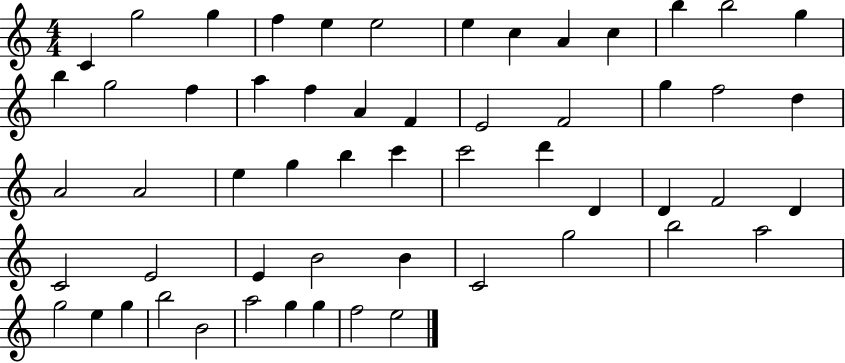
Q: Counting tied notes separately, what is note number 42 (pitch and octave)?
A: B4